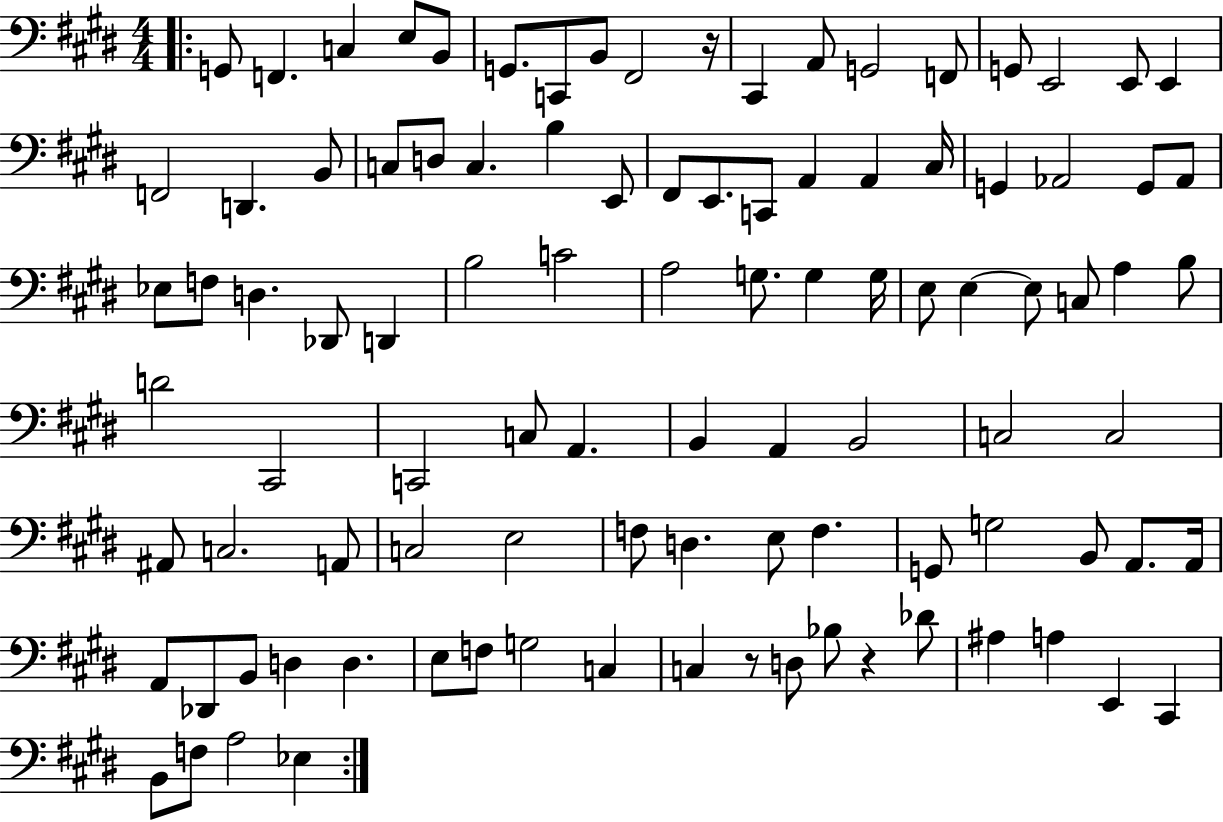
G2/e F2/q. C3/q E3/e B2/e G2/e. C2/e B2/e F#2/h R/s C#2/q A2/e G2/h F2/e G2/e E2/h E2/e E2/q F2/h D2/q. B2/e C3/e D3/e C3/q. B3/q E2/e F#2/e E2/e. C2/e A2/q A2/q C#3/s G2/q Ab2/h G2/e Ab2/e Eb3/e F3/e D3/q. Db2/e D2/q B3/h C4/h A3/h G3/e. G3/q G3/s E3/e E3/q E3/e C3/e A3/q B3/e D4/h C#2/h C2/h C3/e A2/q. B2/q A2/q B2/h C3/h C3/h A#2/e C3/h. A2/e C3/h E3/h F3/e D3/q. E3/e F3/q. G2/e G3/h B2/e A2/e. A2/s A2/e Db2/e B2/e D3/q D3/q. E3/e F3/e G3/h C3/q C3/q R/e D3/e Bb3/e R/q Db4/e A#3/q A3/q E2/q C#2/q B2/e F3/e A3/h Eb3/q